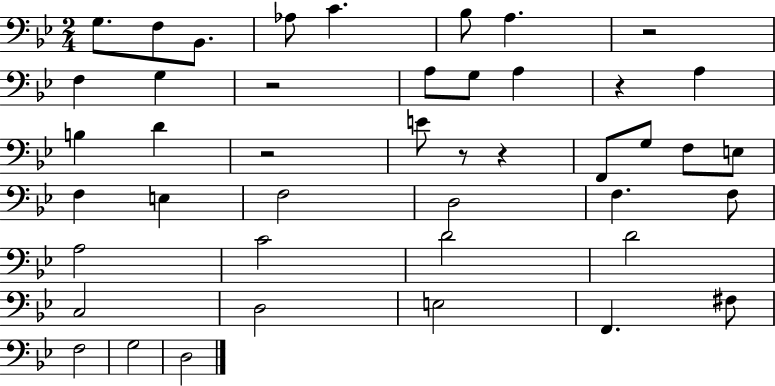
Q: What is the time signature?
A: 2/4